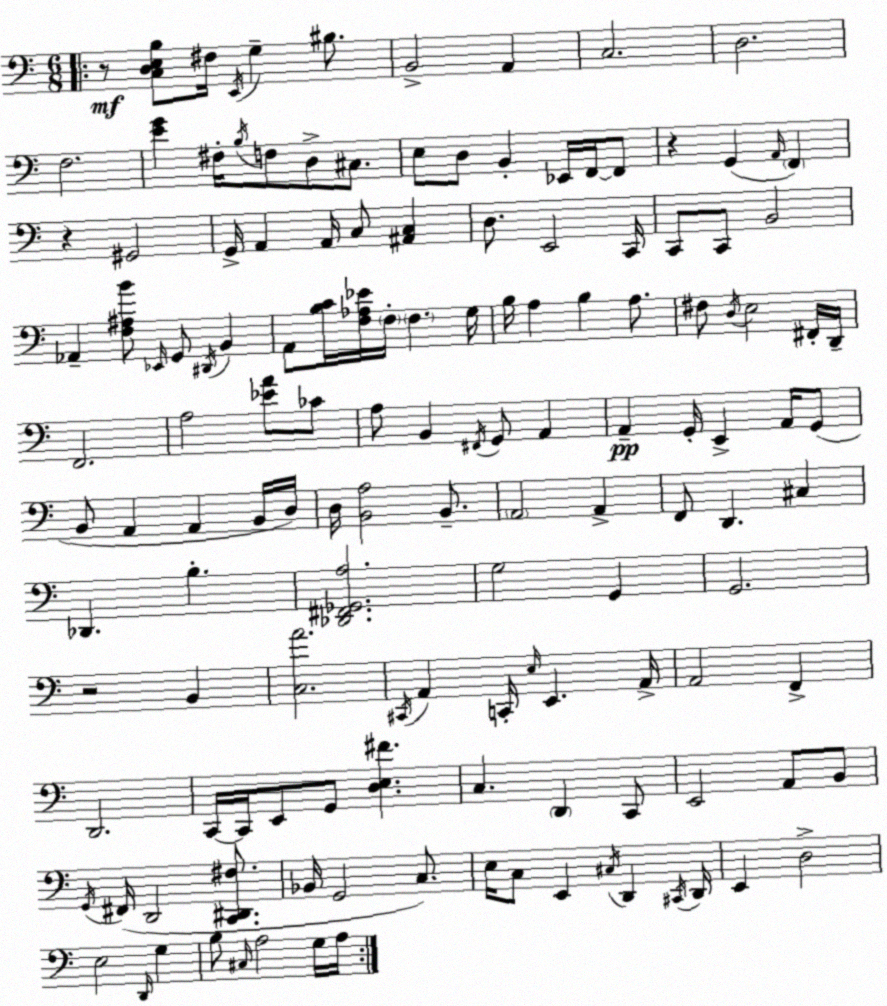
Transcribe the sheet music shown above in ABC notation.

X:1
T:
M:6/8
L:1/8
K:C clef=bass
|: !mf!z [C,D,E,B,] ^F,/2 {/E,,/2} !tenuto!G,2 ^B,3/2 | !accent!B,,4 A,,2 | C,6 | D,6 |
F,6 | [EG]2 .^F,/2 {/B,/2} =F, !accent!D, ^C,3/2 | E, D, .B,,2 _E,,/2 F,,/2- F,, | z2 (G,,2 {A,,/2} F,,2) |
z2 ^G,,4 | !accent!G,,/2 A,,2 A,,/2 C, [^A,,C,]2 | D,3/2 E,,4 C,,/2 | C,, C,, B,,4 |
!tenuto!_A,,2 [F,^A,B] {_E,,/2} G,, {/^D,,/2} B,,2 | A,, [B,C]/2 [F,_A,_E]/2 .F,/2 F,3 G,/2 | B,/2 A,2 B,2 A,3/2 | ^F, {/D,/2} E,4 .^F,,/2 !tenuto!D,,/2 |
F,,6 | A,4 [_EA] _C | A, B,,2 {/^F,,/2} G,, A,,2 | !pp!!tenuto!A,,2 .G,,/2 !accent!E,,2 A,,/2 (G,, |
B,, A,,2 A,,2 B,,/2 D,/2) | D,/2 [B,,A,]4 !tenuto!B,,3/2 | A,,4 !accent!A,,2 | F,, D,,3 ^C,2 |
_D,,3 .B,3 | [_D,,^F,,_G,,A,]6 | G,4 G,,2 | G,,6 |
z4 B,,2 | [C,A]6 | {/^C,,/2} A,,2 .=C,,/2 {E,/2} E,,3 !accent!A,,/2 | A,,4 !accent!F,,2 |
D,,6 | C,,/2- C,,/2 E,, G,, [D,E,^F]3 | C,3 D,,2 C,, | E,,4 A,, B,, |
{/G,,/2} (^F,,/2 D,,4 [C,,^D,,^F,]3/2 | _B,,/2 G,,4 C,3/2) | E,/2 C, E,,2 {/^C,/2} D,,2 {/^C,,/2} D,,/2 | E,,2 !accent!D,4 |
E,4 {D,,/2} G,2 | B, {^C,/2} A,4 G,/2 A,/2 :|